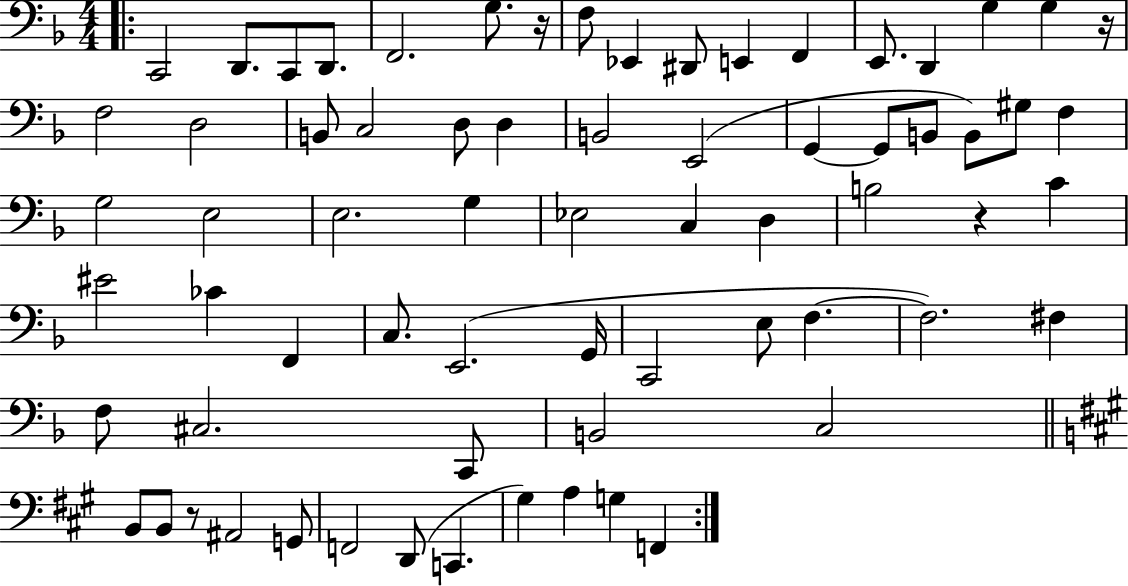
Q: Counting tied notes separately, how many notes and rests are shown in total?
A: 69